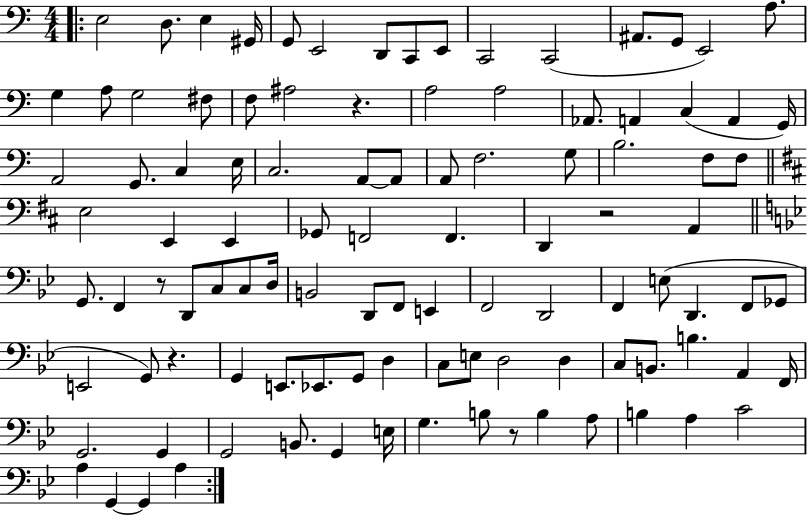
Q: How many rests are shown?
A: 5